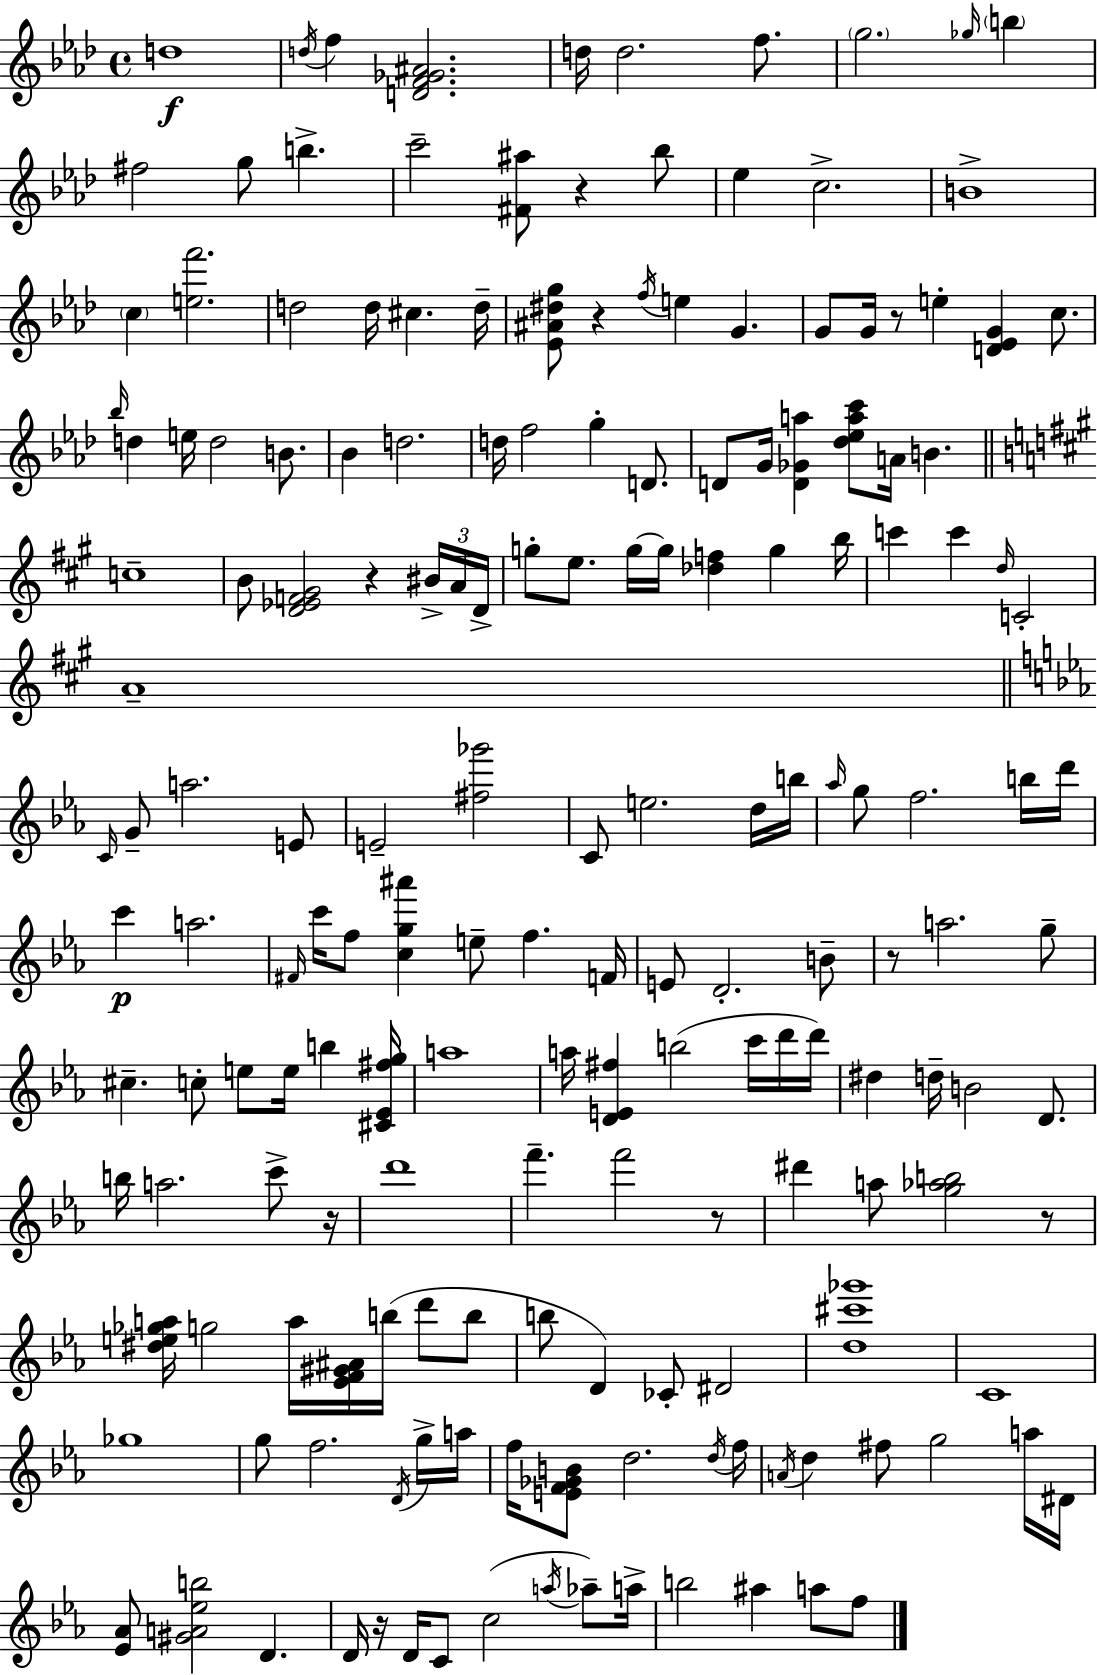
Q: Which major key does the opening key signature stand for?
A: Ab major